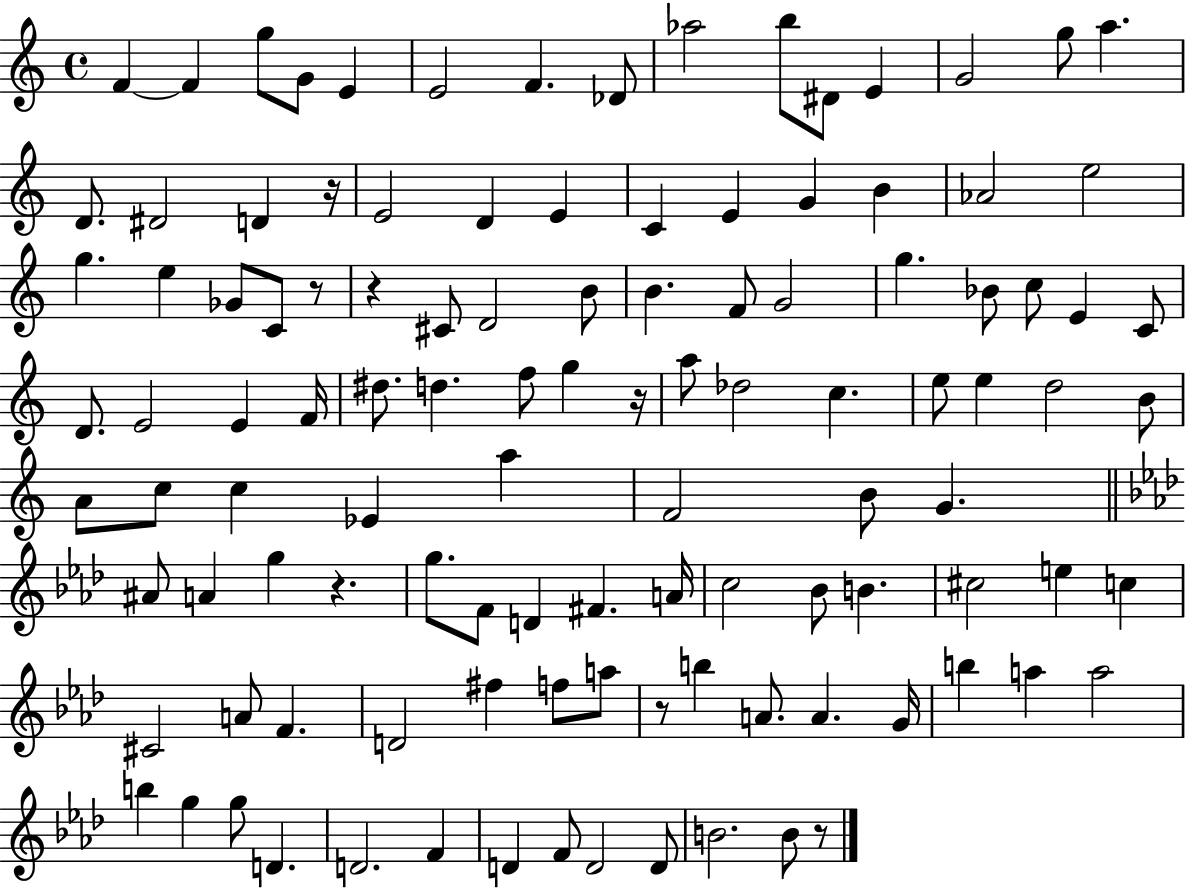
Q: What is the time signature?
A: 4/4